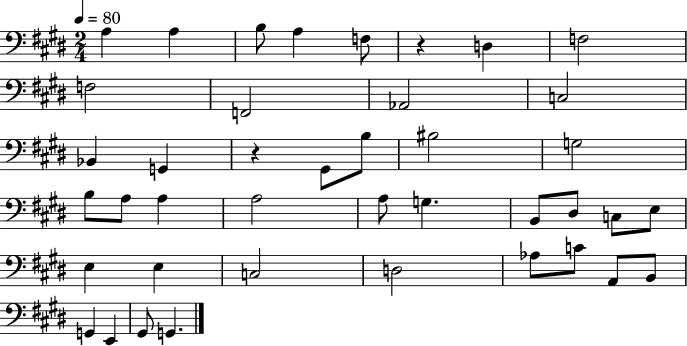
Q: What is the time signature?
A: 2/4